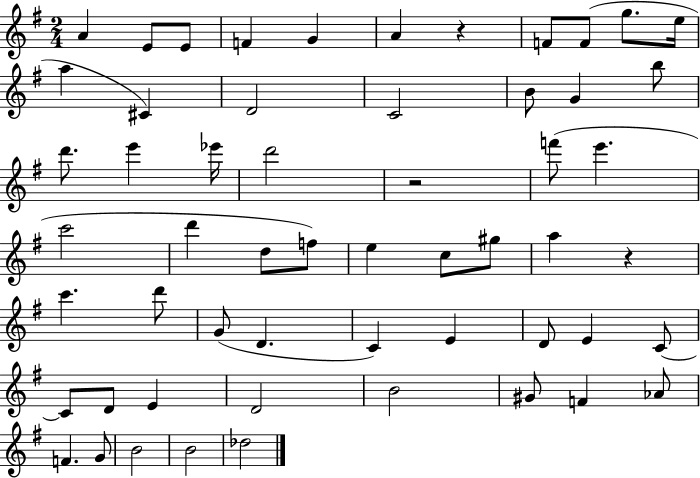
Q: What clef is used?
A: treble